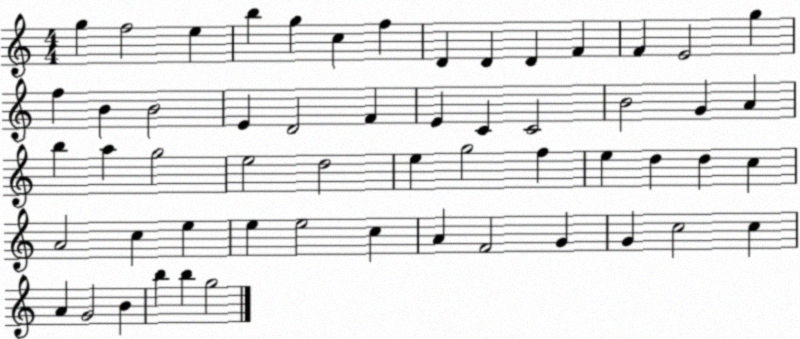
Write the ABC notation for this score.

X:1
T:
M:4/4
L:1/8
K:C
g2 f4 e2 | b2 g2 c2 f2 | D2 D2 D2 F2 | F2 E4 g2 |
f2 B2 B4 | E2 D4 F2 | E2 C2 C4 | B4 G2 A2 |
b2 a2 g4 | e4 d4 | e2 g4 f2 | e2 d2 d2 c2 |
A4 c2 e2 | e2 e4 c2 | A2 F4 G2 | G2 c4 c2 |
A2 G4 B2 | b2 b2 g4 |]